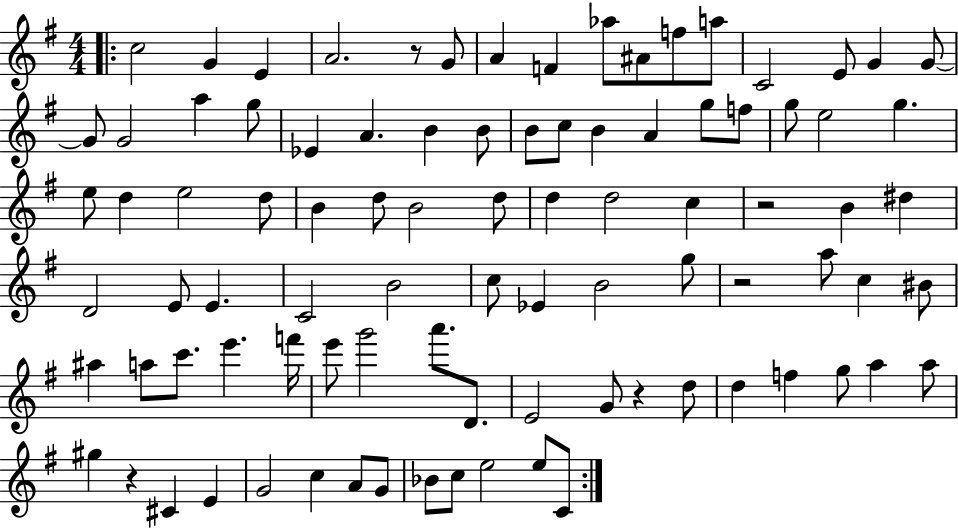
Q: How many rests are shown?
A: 5